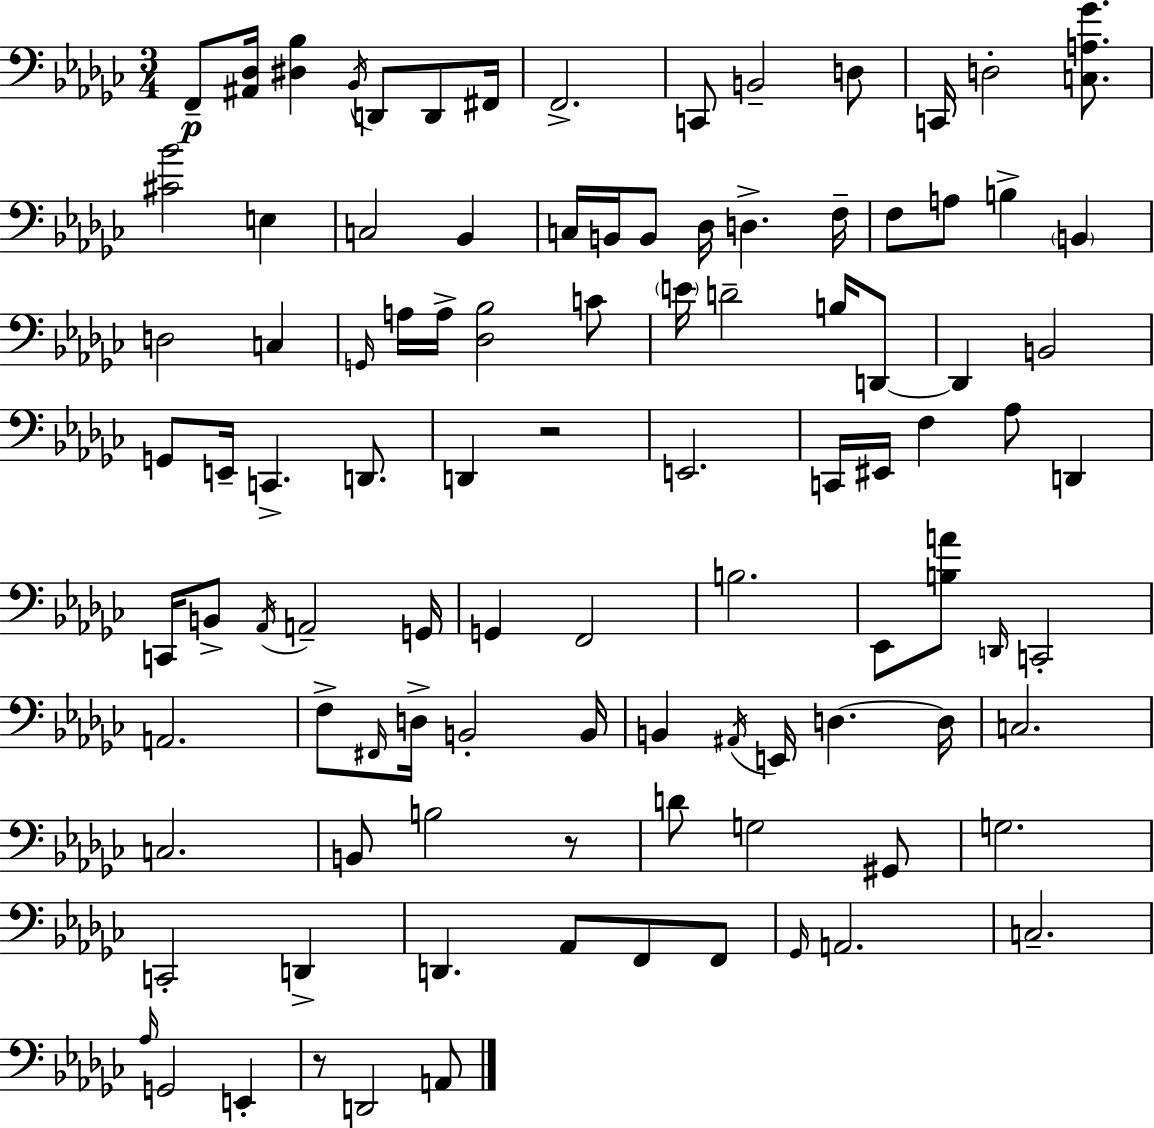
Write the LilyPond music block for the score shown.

{
  \clef bass
  \numericTimeSignature
  \time 3/4
  \key ees \minor
  f,8--\p <ais, des>16 <dis bes>4 \acciaccatura { bes,16 } d,8 d,8 fis,16 | f,2.-> | c,8 b,2-- d8 | c,16 d2-. <c a ges'>8. | \break <cis' bes'>2 e4 | c2 bes,4 | c16 b,16 b,8 des16 d4.-> f16-- | f8 a8 b4-> \parenthesize b,4 | \break d2 c4 | \grace { g,16 } a16 a16-> <des bes>2 c'8 | \parenthesize e'16 d'2-- b16 d,8~ | d,4 b,2 | \break g,8 e,16-- c,4.-> d,8. | d,4 r2 | e,2. | c,16 eis,16 f4 aes8 d,4 | \break c,16 b,8-> \acciaccatura { aes,16 } a,2-- g,16 | g,4 f,2 | b2. | ees,8 <b a'>8 \grace { d,16 } c,2-. | \break a,2. | f8-> \grace { fis,16 } d16-> b,2-. b,16 | b,4 \acciaccatura { ais,16 } e,16 d4.~ d16 | c2. | \break c2. | b,8 b2 r8 | d'8 g2 gis,8 | g2. | \break c,2-. d,4-> | d,4. aes,8 f,8 f,8 | \grace { ges,16 } a,2. | c2.-- | \break \grace { aes16 } g,2 e,4-. | r8 d,2 a,8 | \bar "|."
}